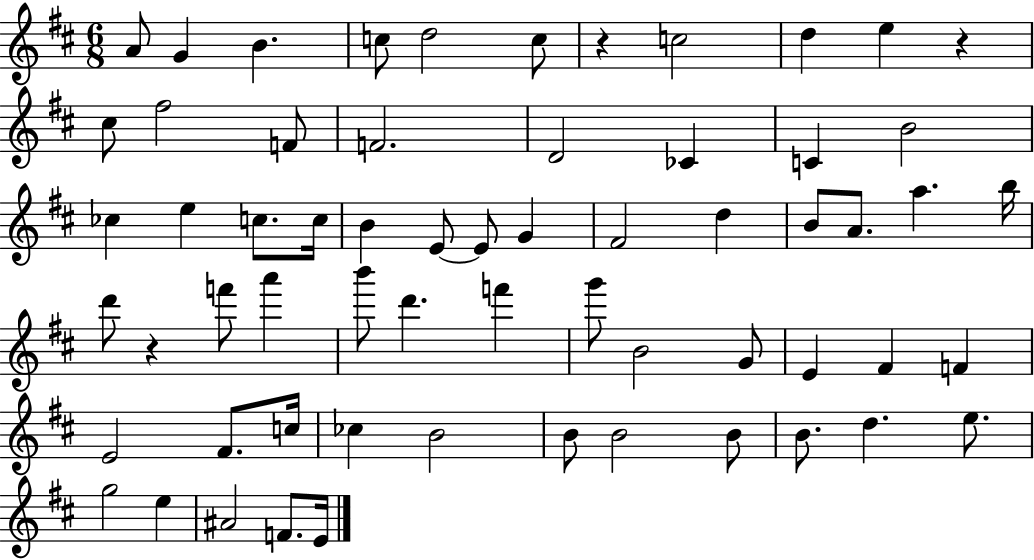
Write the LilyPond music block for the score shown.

{
  \clef treble
  \numericTimeSignature
  \time 6/8
  \key d \major
  a'8 g'4 b'4. | c''8 d''2 c''8 | r4 c''2 | d''4 e''4 r4 | \break cis''8 fis''2 f'8 | f'2. | d'2 ces'4 | c'4 b'2 | \break ces''4 e''4 c''8. c''16 | b'4 e'8~ e'8 g'4 | fis'2 d''4 | b'8 a'8. a''4. b''16 | \break d'''8 r4 f'''8 a'''4 | b'''8 d'''4. f'''4 | g'''8 b'2 g'8 | e'4 fis'4 f'4 | \break e'2 fis'8. c''16 | ces''4 b'2 | b'8 b'2 b'8 | b'8. d''4. e''8. | \break g''2 e''4 | ais'2 f'8. e'16 | \bar "|."
}